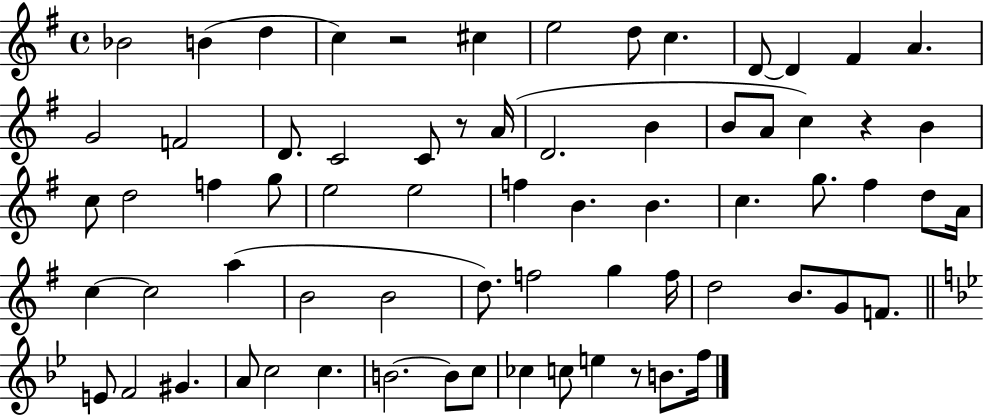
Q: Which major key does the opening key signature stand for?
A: G major